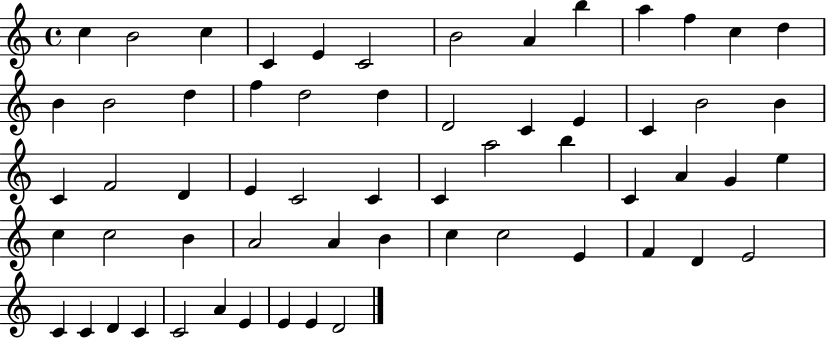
C5/q B4/h C5/q C4/q E4/q C4/h B4/h A4/q B5/q A5/q F5/q C5/q D5/q B4/q B4/h D5/q F5/q D5/h D5/q D4/h C4/q E4/q C4/q B4/h B4/q C4/q F4/h D4/q E4/q C4/h C4/q C4/q A5/h B5/q C4/q A4/q G4/q E5/q C5/q C5/h B4/q A4/h A4/q B4/q C5/q C5/h E4/q F4/q D4/q E4/h C4/q C4/q D4/q C4/q C4/h A4/q E4/q E4/q E4/q D4/h